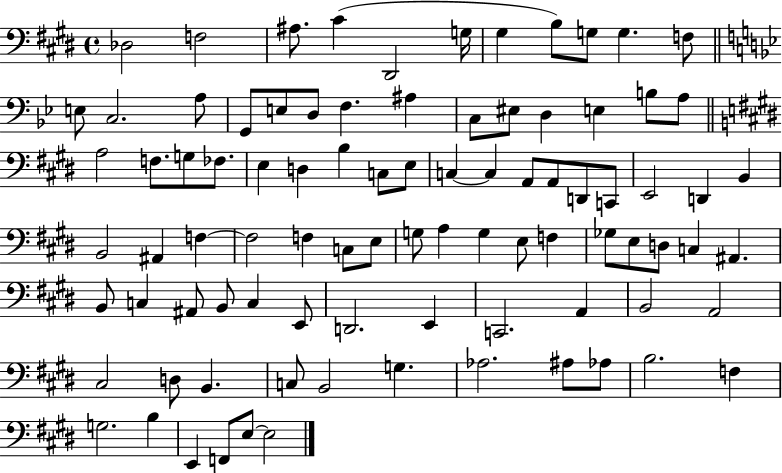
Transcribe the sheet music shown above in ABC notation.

X:1
T:
M:C
L:1/8
K:E clef=bass
_D,4 =F,4 | ^A,3/2 (C2 D,,4 =G,/2 | G,2 B,) =G, =G,3 =F, ||
K:Bb clef=bass
=E, C,6 A, | G,, =E, D, F,3 ^A,2 | C, ^E, D,2 =E,2 =B, A, ||
K:E clef=bass
A,4 =F,3/2 =G, _F,3/2 | E,2 =D,2 B,2 =C, E, | =C,2- =C,2 A,, A,, =D,, =C,, | E,,4 =D,,2 B,,2 |
B,,4 ^A,,2 =F,2- | =F,4 =F,2 =C, E, | =G, A,2 =G,2 E, =F,2 | _G, E, =D, =C,2 ^A,,3 |
B,, =C,2 ^A,, B,, =C,2 E,, | =D,,6 E,,2 | =C,,6 A,,2 | B,,4 A,,4 |
C,4 =D, B,,3 | =C, B,,4 =G,3 | _A,6 ^A, _A, | B,6 =F,2 |
=G,6 B,2 | E,,2 =F,, E,- E,4 |]